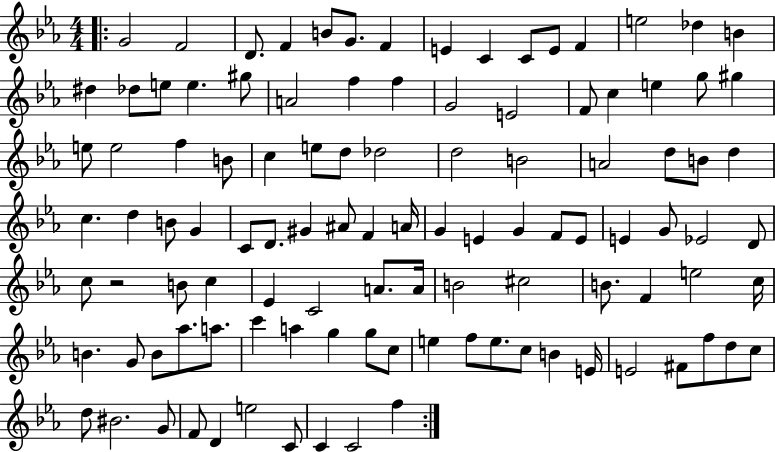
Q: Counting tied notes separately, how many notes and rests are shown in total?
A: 108